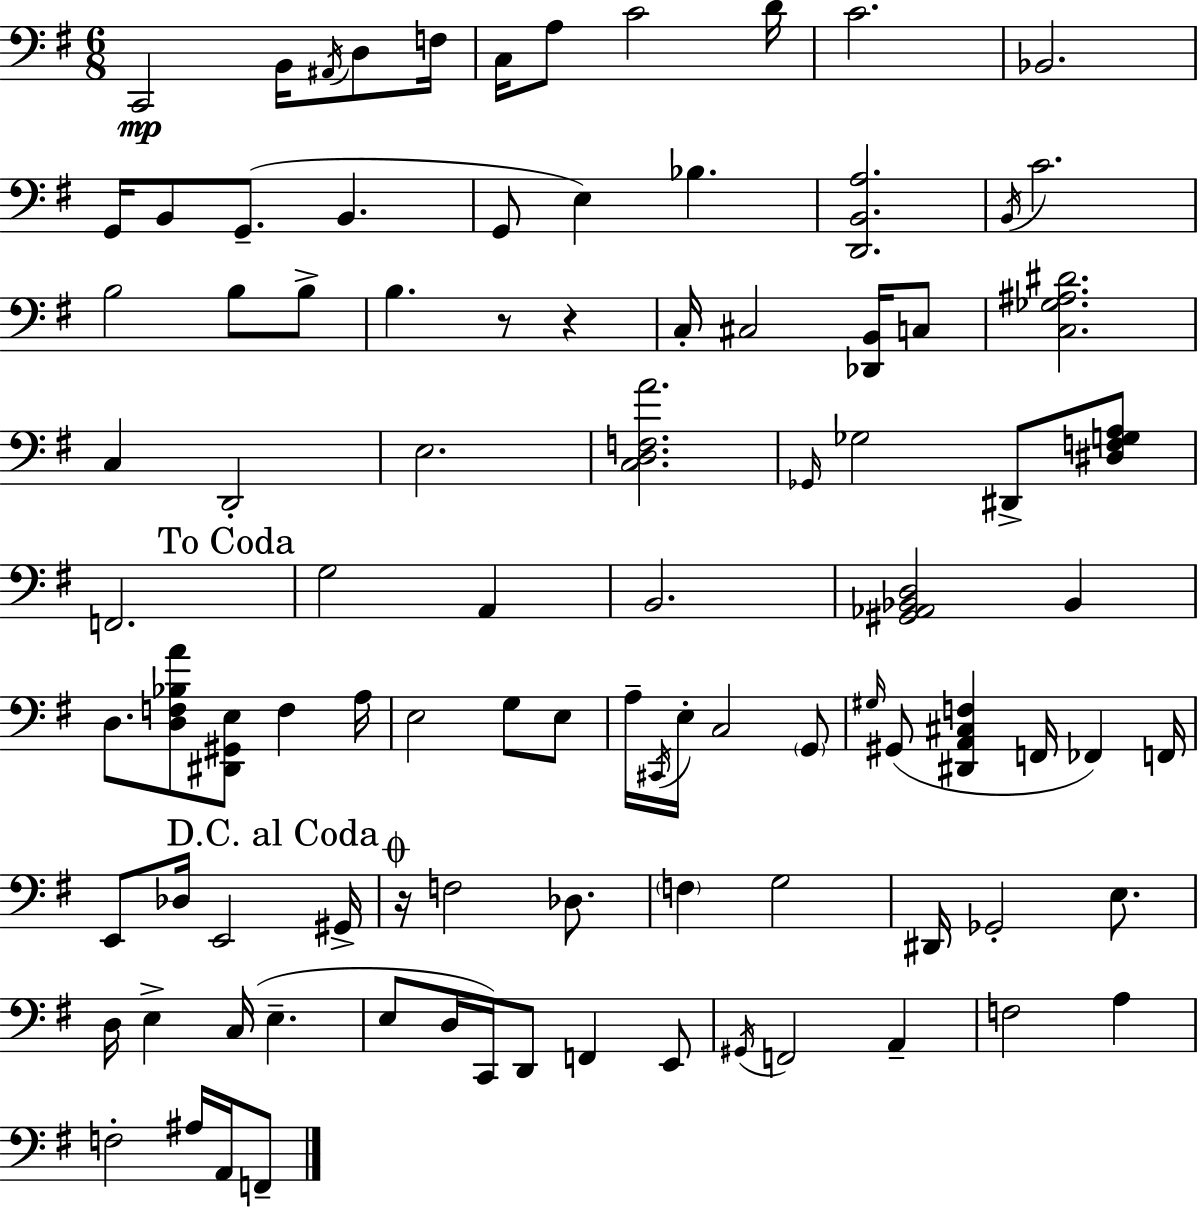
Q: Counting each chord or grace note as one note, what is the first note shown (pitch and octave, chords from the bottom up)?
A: C2